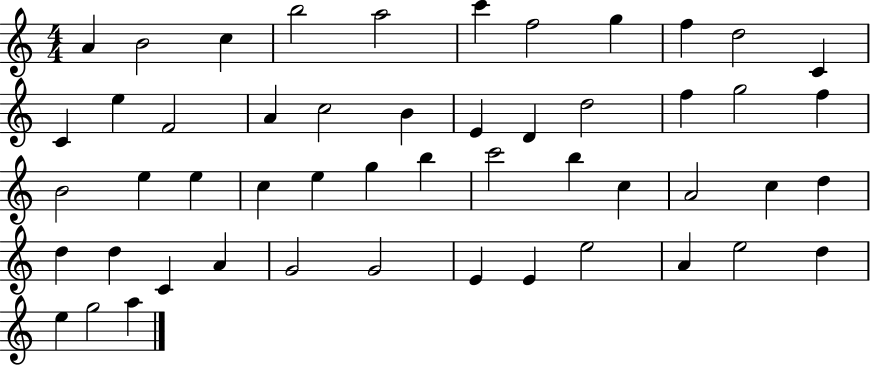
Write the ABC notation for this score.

X:1
T:
M:4/4
L:1/8
K:C
A2 B4 c2 | b4 a4 | c'2 f4 g2 | f2 d4 C2 |
C2 e2 F4 | A2 c4 B2 | E2 D2 d4 | f2 g4 f2 |
B4 e2 e2 | c2 e2 g2 b2 | c'4 b2 c2 | A4 c2 d2 |
d2 d2 C2 A2 | G4 G4 | E2 E2 e4 | A2 e4 d2 |
e2 g4 a2 |]